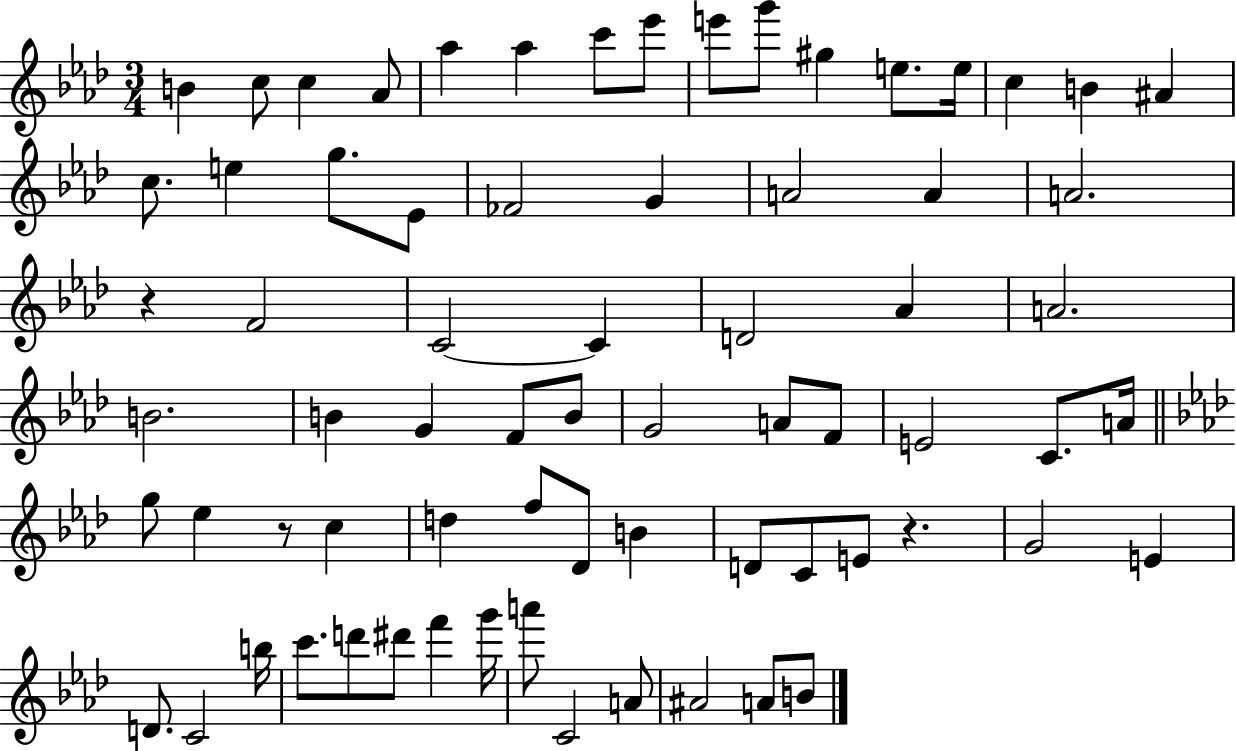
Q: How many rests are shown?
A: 3